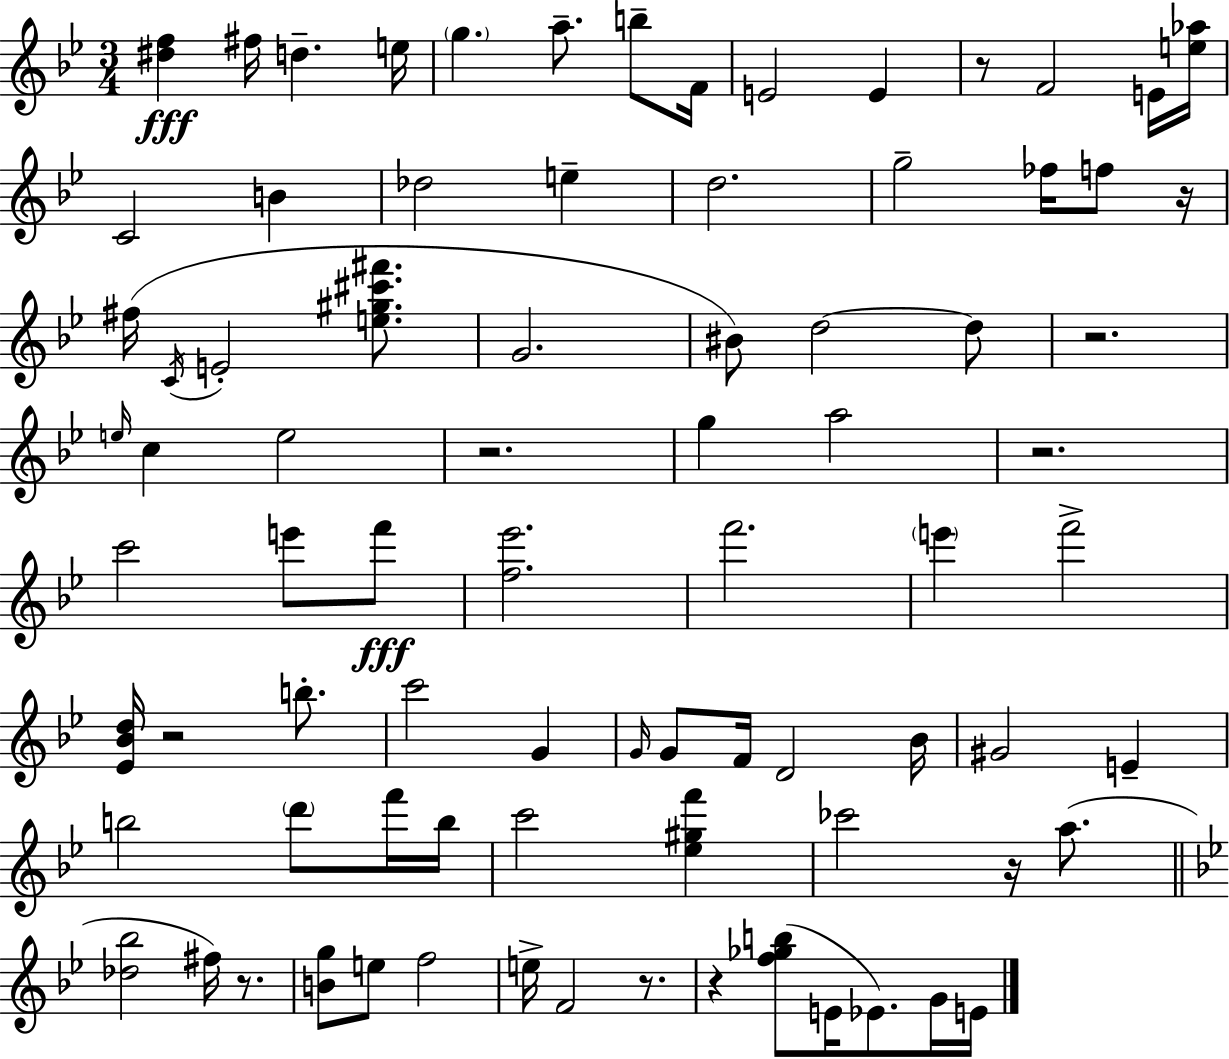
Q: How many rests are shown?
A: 10